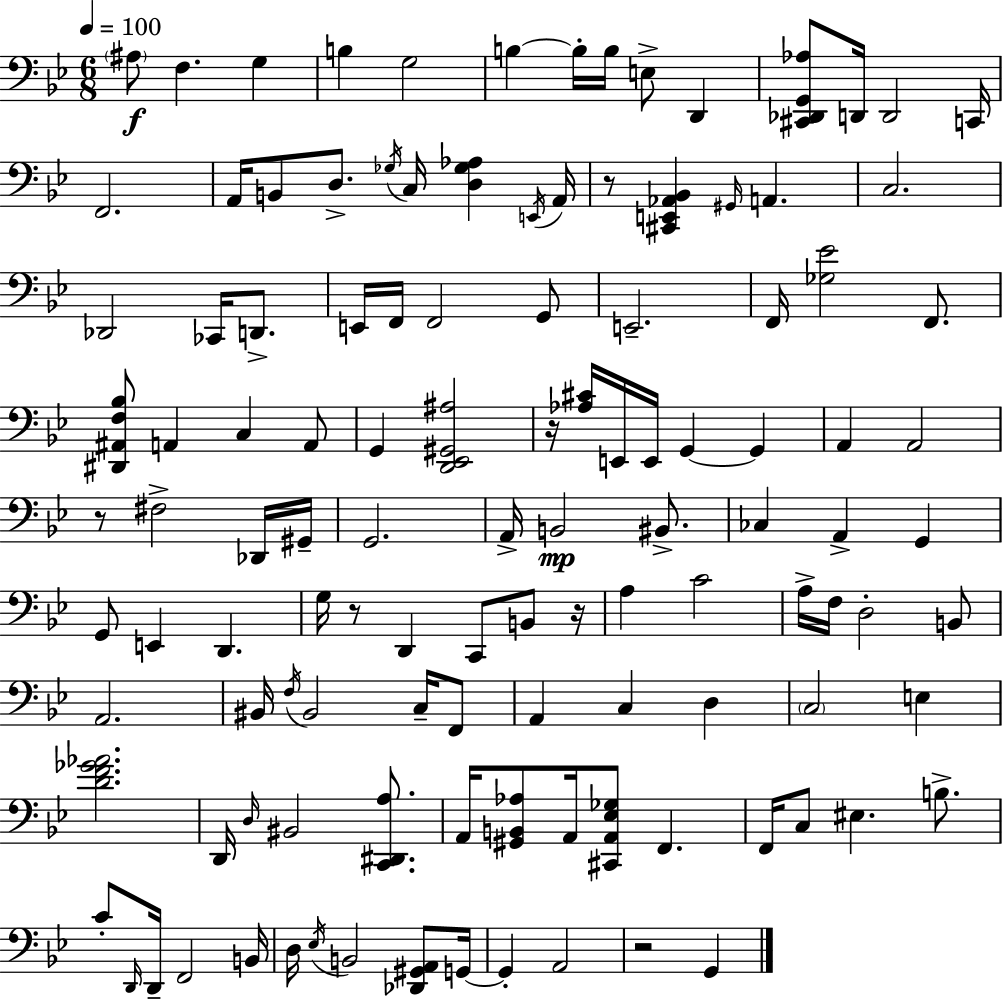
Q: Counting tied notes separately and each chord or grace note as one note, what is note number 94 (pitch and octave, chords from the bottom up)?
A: [C#2,A2,Eb3,Gb3]